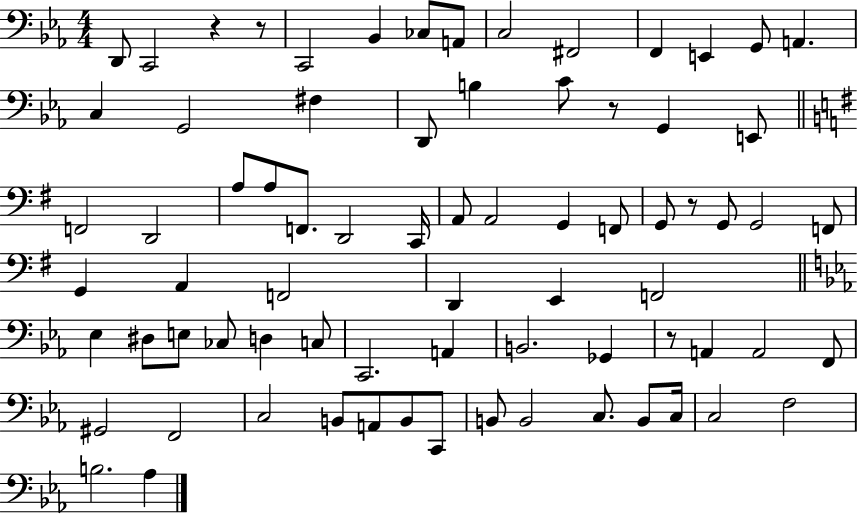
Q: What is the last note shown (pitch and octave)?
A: Ab3